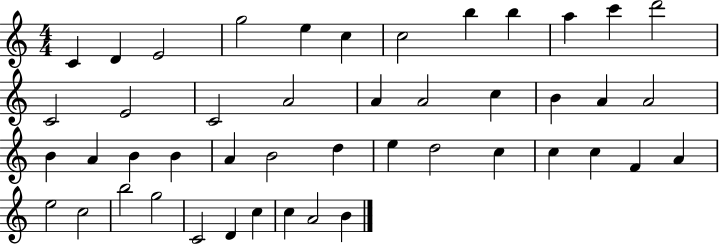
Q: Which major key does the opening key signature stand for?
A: C major